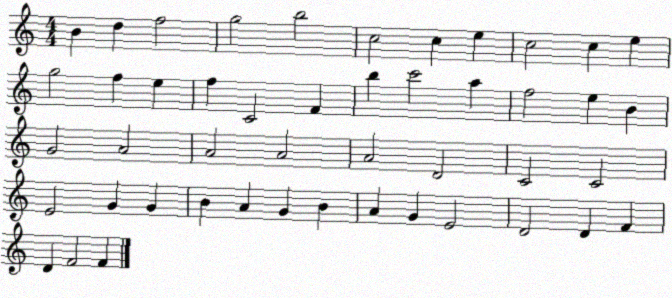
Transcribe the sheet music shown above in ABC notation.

X:1
T:
M:4/4
L:1/8
K:C
B2 d2 f4 | g4 b4 | c4 c2 e2 | c4 c2 e2 |
g4 f2 e2 | f2 C4 F2 | b2 c'4 a2 | f4 e2 B2 |
G4 A4 | A4 A4 | A4 D4 | C4 C4 |
E4 G2 G2 | B2 A2 G2 B2 | A2 G2 E4 | D4 D2 F2 |
D2 F4 F2 |]